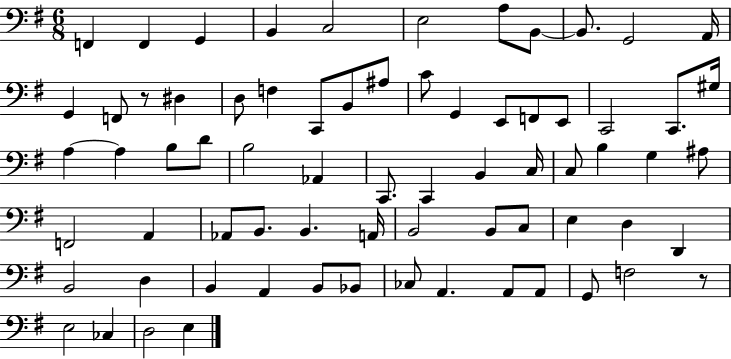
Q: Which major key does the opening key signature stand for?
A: G major